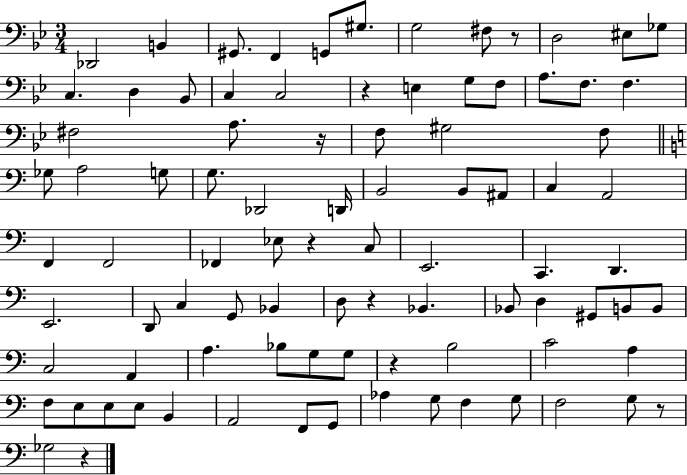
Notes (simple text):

Db2/h B2/q G#2/e. F2/q G2/e G#3/e. G3/h F#3/e R/e D3/h E#3/e Gb3/e C3/q. D3/q Bb2/e C3/q C3/h R/q E3/q G3/e F3/e A3/e. F3/e. F3/q. F#3/h A3/e. R/s F3/e G#3/h F3/e Gb3/e A3/h G3/e G3/e. Db2/h D2/s B2/h B2/e A#2/e C3/q A2/h F2/q F2/h Fb2/q Eb3/e R/q C3/e E2/h. C2/q. D2/q. E2/h. D2/e C3/q G2/e Bb2/q D3/e R/q Bb2/q. Bb2/e D3/q G#2/e B2/e B2/e C3/h A2/q A3/q. Bb3/e G3/e G3/e R/q B3/h C4/h A3/q F3/e E3/e E3/e E3/e B2/q A2/h F2/e G2/e Ab3/q G3/e F3/q G3/e F3/h G3/e R/e Gb3/h R/q